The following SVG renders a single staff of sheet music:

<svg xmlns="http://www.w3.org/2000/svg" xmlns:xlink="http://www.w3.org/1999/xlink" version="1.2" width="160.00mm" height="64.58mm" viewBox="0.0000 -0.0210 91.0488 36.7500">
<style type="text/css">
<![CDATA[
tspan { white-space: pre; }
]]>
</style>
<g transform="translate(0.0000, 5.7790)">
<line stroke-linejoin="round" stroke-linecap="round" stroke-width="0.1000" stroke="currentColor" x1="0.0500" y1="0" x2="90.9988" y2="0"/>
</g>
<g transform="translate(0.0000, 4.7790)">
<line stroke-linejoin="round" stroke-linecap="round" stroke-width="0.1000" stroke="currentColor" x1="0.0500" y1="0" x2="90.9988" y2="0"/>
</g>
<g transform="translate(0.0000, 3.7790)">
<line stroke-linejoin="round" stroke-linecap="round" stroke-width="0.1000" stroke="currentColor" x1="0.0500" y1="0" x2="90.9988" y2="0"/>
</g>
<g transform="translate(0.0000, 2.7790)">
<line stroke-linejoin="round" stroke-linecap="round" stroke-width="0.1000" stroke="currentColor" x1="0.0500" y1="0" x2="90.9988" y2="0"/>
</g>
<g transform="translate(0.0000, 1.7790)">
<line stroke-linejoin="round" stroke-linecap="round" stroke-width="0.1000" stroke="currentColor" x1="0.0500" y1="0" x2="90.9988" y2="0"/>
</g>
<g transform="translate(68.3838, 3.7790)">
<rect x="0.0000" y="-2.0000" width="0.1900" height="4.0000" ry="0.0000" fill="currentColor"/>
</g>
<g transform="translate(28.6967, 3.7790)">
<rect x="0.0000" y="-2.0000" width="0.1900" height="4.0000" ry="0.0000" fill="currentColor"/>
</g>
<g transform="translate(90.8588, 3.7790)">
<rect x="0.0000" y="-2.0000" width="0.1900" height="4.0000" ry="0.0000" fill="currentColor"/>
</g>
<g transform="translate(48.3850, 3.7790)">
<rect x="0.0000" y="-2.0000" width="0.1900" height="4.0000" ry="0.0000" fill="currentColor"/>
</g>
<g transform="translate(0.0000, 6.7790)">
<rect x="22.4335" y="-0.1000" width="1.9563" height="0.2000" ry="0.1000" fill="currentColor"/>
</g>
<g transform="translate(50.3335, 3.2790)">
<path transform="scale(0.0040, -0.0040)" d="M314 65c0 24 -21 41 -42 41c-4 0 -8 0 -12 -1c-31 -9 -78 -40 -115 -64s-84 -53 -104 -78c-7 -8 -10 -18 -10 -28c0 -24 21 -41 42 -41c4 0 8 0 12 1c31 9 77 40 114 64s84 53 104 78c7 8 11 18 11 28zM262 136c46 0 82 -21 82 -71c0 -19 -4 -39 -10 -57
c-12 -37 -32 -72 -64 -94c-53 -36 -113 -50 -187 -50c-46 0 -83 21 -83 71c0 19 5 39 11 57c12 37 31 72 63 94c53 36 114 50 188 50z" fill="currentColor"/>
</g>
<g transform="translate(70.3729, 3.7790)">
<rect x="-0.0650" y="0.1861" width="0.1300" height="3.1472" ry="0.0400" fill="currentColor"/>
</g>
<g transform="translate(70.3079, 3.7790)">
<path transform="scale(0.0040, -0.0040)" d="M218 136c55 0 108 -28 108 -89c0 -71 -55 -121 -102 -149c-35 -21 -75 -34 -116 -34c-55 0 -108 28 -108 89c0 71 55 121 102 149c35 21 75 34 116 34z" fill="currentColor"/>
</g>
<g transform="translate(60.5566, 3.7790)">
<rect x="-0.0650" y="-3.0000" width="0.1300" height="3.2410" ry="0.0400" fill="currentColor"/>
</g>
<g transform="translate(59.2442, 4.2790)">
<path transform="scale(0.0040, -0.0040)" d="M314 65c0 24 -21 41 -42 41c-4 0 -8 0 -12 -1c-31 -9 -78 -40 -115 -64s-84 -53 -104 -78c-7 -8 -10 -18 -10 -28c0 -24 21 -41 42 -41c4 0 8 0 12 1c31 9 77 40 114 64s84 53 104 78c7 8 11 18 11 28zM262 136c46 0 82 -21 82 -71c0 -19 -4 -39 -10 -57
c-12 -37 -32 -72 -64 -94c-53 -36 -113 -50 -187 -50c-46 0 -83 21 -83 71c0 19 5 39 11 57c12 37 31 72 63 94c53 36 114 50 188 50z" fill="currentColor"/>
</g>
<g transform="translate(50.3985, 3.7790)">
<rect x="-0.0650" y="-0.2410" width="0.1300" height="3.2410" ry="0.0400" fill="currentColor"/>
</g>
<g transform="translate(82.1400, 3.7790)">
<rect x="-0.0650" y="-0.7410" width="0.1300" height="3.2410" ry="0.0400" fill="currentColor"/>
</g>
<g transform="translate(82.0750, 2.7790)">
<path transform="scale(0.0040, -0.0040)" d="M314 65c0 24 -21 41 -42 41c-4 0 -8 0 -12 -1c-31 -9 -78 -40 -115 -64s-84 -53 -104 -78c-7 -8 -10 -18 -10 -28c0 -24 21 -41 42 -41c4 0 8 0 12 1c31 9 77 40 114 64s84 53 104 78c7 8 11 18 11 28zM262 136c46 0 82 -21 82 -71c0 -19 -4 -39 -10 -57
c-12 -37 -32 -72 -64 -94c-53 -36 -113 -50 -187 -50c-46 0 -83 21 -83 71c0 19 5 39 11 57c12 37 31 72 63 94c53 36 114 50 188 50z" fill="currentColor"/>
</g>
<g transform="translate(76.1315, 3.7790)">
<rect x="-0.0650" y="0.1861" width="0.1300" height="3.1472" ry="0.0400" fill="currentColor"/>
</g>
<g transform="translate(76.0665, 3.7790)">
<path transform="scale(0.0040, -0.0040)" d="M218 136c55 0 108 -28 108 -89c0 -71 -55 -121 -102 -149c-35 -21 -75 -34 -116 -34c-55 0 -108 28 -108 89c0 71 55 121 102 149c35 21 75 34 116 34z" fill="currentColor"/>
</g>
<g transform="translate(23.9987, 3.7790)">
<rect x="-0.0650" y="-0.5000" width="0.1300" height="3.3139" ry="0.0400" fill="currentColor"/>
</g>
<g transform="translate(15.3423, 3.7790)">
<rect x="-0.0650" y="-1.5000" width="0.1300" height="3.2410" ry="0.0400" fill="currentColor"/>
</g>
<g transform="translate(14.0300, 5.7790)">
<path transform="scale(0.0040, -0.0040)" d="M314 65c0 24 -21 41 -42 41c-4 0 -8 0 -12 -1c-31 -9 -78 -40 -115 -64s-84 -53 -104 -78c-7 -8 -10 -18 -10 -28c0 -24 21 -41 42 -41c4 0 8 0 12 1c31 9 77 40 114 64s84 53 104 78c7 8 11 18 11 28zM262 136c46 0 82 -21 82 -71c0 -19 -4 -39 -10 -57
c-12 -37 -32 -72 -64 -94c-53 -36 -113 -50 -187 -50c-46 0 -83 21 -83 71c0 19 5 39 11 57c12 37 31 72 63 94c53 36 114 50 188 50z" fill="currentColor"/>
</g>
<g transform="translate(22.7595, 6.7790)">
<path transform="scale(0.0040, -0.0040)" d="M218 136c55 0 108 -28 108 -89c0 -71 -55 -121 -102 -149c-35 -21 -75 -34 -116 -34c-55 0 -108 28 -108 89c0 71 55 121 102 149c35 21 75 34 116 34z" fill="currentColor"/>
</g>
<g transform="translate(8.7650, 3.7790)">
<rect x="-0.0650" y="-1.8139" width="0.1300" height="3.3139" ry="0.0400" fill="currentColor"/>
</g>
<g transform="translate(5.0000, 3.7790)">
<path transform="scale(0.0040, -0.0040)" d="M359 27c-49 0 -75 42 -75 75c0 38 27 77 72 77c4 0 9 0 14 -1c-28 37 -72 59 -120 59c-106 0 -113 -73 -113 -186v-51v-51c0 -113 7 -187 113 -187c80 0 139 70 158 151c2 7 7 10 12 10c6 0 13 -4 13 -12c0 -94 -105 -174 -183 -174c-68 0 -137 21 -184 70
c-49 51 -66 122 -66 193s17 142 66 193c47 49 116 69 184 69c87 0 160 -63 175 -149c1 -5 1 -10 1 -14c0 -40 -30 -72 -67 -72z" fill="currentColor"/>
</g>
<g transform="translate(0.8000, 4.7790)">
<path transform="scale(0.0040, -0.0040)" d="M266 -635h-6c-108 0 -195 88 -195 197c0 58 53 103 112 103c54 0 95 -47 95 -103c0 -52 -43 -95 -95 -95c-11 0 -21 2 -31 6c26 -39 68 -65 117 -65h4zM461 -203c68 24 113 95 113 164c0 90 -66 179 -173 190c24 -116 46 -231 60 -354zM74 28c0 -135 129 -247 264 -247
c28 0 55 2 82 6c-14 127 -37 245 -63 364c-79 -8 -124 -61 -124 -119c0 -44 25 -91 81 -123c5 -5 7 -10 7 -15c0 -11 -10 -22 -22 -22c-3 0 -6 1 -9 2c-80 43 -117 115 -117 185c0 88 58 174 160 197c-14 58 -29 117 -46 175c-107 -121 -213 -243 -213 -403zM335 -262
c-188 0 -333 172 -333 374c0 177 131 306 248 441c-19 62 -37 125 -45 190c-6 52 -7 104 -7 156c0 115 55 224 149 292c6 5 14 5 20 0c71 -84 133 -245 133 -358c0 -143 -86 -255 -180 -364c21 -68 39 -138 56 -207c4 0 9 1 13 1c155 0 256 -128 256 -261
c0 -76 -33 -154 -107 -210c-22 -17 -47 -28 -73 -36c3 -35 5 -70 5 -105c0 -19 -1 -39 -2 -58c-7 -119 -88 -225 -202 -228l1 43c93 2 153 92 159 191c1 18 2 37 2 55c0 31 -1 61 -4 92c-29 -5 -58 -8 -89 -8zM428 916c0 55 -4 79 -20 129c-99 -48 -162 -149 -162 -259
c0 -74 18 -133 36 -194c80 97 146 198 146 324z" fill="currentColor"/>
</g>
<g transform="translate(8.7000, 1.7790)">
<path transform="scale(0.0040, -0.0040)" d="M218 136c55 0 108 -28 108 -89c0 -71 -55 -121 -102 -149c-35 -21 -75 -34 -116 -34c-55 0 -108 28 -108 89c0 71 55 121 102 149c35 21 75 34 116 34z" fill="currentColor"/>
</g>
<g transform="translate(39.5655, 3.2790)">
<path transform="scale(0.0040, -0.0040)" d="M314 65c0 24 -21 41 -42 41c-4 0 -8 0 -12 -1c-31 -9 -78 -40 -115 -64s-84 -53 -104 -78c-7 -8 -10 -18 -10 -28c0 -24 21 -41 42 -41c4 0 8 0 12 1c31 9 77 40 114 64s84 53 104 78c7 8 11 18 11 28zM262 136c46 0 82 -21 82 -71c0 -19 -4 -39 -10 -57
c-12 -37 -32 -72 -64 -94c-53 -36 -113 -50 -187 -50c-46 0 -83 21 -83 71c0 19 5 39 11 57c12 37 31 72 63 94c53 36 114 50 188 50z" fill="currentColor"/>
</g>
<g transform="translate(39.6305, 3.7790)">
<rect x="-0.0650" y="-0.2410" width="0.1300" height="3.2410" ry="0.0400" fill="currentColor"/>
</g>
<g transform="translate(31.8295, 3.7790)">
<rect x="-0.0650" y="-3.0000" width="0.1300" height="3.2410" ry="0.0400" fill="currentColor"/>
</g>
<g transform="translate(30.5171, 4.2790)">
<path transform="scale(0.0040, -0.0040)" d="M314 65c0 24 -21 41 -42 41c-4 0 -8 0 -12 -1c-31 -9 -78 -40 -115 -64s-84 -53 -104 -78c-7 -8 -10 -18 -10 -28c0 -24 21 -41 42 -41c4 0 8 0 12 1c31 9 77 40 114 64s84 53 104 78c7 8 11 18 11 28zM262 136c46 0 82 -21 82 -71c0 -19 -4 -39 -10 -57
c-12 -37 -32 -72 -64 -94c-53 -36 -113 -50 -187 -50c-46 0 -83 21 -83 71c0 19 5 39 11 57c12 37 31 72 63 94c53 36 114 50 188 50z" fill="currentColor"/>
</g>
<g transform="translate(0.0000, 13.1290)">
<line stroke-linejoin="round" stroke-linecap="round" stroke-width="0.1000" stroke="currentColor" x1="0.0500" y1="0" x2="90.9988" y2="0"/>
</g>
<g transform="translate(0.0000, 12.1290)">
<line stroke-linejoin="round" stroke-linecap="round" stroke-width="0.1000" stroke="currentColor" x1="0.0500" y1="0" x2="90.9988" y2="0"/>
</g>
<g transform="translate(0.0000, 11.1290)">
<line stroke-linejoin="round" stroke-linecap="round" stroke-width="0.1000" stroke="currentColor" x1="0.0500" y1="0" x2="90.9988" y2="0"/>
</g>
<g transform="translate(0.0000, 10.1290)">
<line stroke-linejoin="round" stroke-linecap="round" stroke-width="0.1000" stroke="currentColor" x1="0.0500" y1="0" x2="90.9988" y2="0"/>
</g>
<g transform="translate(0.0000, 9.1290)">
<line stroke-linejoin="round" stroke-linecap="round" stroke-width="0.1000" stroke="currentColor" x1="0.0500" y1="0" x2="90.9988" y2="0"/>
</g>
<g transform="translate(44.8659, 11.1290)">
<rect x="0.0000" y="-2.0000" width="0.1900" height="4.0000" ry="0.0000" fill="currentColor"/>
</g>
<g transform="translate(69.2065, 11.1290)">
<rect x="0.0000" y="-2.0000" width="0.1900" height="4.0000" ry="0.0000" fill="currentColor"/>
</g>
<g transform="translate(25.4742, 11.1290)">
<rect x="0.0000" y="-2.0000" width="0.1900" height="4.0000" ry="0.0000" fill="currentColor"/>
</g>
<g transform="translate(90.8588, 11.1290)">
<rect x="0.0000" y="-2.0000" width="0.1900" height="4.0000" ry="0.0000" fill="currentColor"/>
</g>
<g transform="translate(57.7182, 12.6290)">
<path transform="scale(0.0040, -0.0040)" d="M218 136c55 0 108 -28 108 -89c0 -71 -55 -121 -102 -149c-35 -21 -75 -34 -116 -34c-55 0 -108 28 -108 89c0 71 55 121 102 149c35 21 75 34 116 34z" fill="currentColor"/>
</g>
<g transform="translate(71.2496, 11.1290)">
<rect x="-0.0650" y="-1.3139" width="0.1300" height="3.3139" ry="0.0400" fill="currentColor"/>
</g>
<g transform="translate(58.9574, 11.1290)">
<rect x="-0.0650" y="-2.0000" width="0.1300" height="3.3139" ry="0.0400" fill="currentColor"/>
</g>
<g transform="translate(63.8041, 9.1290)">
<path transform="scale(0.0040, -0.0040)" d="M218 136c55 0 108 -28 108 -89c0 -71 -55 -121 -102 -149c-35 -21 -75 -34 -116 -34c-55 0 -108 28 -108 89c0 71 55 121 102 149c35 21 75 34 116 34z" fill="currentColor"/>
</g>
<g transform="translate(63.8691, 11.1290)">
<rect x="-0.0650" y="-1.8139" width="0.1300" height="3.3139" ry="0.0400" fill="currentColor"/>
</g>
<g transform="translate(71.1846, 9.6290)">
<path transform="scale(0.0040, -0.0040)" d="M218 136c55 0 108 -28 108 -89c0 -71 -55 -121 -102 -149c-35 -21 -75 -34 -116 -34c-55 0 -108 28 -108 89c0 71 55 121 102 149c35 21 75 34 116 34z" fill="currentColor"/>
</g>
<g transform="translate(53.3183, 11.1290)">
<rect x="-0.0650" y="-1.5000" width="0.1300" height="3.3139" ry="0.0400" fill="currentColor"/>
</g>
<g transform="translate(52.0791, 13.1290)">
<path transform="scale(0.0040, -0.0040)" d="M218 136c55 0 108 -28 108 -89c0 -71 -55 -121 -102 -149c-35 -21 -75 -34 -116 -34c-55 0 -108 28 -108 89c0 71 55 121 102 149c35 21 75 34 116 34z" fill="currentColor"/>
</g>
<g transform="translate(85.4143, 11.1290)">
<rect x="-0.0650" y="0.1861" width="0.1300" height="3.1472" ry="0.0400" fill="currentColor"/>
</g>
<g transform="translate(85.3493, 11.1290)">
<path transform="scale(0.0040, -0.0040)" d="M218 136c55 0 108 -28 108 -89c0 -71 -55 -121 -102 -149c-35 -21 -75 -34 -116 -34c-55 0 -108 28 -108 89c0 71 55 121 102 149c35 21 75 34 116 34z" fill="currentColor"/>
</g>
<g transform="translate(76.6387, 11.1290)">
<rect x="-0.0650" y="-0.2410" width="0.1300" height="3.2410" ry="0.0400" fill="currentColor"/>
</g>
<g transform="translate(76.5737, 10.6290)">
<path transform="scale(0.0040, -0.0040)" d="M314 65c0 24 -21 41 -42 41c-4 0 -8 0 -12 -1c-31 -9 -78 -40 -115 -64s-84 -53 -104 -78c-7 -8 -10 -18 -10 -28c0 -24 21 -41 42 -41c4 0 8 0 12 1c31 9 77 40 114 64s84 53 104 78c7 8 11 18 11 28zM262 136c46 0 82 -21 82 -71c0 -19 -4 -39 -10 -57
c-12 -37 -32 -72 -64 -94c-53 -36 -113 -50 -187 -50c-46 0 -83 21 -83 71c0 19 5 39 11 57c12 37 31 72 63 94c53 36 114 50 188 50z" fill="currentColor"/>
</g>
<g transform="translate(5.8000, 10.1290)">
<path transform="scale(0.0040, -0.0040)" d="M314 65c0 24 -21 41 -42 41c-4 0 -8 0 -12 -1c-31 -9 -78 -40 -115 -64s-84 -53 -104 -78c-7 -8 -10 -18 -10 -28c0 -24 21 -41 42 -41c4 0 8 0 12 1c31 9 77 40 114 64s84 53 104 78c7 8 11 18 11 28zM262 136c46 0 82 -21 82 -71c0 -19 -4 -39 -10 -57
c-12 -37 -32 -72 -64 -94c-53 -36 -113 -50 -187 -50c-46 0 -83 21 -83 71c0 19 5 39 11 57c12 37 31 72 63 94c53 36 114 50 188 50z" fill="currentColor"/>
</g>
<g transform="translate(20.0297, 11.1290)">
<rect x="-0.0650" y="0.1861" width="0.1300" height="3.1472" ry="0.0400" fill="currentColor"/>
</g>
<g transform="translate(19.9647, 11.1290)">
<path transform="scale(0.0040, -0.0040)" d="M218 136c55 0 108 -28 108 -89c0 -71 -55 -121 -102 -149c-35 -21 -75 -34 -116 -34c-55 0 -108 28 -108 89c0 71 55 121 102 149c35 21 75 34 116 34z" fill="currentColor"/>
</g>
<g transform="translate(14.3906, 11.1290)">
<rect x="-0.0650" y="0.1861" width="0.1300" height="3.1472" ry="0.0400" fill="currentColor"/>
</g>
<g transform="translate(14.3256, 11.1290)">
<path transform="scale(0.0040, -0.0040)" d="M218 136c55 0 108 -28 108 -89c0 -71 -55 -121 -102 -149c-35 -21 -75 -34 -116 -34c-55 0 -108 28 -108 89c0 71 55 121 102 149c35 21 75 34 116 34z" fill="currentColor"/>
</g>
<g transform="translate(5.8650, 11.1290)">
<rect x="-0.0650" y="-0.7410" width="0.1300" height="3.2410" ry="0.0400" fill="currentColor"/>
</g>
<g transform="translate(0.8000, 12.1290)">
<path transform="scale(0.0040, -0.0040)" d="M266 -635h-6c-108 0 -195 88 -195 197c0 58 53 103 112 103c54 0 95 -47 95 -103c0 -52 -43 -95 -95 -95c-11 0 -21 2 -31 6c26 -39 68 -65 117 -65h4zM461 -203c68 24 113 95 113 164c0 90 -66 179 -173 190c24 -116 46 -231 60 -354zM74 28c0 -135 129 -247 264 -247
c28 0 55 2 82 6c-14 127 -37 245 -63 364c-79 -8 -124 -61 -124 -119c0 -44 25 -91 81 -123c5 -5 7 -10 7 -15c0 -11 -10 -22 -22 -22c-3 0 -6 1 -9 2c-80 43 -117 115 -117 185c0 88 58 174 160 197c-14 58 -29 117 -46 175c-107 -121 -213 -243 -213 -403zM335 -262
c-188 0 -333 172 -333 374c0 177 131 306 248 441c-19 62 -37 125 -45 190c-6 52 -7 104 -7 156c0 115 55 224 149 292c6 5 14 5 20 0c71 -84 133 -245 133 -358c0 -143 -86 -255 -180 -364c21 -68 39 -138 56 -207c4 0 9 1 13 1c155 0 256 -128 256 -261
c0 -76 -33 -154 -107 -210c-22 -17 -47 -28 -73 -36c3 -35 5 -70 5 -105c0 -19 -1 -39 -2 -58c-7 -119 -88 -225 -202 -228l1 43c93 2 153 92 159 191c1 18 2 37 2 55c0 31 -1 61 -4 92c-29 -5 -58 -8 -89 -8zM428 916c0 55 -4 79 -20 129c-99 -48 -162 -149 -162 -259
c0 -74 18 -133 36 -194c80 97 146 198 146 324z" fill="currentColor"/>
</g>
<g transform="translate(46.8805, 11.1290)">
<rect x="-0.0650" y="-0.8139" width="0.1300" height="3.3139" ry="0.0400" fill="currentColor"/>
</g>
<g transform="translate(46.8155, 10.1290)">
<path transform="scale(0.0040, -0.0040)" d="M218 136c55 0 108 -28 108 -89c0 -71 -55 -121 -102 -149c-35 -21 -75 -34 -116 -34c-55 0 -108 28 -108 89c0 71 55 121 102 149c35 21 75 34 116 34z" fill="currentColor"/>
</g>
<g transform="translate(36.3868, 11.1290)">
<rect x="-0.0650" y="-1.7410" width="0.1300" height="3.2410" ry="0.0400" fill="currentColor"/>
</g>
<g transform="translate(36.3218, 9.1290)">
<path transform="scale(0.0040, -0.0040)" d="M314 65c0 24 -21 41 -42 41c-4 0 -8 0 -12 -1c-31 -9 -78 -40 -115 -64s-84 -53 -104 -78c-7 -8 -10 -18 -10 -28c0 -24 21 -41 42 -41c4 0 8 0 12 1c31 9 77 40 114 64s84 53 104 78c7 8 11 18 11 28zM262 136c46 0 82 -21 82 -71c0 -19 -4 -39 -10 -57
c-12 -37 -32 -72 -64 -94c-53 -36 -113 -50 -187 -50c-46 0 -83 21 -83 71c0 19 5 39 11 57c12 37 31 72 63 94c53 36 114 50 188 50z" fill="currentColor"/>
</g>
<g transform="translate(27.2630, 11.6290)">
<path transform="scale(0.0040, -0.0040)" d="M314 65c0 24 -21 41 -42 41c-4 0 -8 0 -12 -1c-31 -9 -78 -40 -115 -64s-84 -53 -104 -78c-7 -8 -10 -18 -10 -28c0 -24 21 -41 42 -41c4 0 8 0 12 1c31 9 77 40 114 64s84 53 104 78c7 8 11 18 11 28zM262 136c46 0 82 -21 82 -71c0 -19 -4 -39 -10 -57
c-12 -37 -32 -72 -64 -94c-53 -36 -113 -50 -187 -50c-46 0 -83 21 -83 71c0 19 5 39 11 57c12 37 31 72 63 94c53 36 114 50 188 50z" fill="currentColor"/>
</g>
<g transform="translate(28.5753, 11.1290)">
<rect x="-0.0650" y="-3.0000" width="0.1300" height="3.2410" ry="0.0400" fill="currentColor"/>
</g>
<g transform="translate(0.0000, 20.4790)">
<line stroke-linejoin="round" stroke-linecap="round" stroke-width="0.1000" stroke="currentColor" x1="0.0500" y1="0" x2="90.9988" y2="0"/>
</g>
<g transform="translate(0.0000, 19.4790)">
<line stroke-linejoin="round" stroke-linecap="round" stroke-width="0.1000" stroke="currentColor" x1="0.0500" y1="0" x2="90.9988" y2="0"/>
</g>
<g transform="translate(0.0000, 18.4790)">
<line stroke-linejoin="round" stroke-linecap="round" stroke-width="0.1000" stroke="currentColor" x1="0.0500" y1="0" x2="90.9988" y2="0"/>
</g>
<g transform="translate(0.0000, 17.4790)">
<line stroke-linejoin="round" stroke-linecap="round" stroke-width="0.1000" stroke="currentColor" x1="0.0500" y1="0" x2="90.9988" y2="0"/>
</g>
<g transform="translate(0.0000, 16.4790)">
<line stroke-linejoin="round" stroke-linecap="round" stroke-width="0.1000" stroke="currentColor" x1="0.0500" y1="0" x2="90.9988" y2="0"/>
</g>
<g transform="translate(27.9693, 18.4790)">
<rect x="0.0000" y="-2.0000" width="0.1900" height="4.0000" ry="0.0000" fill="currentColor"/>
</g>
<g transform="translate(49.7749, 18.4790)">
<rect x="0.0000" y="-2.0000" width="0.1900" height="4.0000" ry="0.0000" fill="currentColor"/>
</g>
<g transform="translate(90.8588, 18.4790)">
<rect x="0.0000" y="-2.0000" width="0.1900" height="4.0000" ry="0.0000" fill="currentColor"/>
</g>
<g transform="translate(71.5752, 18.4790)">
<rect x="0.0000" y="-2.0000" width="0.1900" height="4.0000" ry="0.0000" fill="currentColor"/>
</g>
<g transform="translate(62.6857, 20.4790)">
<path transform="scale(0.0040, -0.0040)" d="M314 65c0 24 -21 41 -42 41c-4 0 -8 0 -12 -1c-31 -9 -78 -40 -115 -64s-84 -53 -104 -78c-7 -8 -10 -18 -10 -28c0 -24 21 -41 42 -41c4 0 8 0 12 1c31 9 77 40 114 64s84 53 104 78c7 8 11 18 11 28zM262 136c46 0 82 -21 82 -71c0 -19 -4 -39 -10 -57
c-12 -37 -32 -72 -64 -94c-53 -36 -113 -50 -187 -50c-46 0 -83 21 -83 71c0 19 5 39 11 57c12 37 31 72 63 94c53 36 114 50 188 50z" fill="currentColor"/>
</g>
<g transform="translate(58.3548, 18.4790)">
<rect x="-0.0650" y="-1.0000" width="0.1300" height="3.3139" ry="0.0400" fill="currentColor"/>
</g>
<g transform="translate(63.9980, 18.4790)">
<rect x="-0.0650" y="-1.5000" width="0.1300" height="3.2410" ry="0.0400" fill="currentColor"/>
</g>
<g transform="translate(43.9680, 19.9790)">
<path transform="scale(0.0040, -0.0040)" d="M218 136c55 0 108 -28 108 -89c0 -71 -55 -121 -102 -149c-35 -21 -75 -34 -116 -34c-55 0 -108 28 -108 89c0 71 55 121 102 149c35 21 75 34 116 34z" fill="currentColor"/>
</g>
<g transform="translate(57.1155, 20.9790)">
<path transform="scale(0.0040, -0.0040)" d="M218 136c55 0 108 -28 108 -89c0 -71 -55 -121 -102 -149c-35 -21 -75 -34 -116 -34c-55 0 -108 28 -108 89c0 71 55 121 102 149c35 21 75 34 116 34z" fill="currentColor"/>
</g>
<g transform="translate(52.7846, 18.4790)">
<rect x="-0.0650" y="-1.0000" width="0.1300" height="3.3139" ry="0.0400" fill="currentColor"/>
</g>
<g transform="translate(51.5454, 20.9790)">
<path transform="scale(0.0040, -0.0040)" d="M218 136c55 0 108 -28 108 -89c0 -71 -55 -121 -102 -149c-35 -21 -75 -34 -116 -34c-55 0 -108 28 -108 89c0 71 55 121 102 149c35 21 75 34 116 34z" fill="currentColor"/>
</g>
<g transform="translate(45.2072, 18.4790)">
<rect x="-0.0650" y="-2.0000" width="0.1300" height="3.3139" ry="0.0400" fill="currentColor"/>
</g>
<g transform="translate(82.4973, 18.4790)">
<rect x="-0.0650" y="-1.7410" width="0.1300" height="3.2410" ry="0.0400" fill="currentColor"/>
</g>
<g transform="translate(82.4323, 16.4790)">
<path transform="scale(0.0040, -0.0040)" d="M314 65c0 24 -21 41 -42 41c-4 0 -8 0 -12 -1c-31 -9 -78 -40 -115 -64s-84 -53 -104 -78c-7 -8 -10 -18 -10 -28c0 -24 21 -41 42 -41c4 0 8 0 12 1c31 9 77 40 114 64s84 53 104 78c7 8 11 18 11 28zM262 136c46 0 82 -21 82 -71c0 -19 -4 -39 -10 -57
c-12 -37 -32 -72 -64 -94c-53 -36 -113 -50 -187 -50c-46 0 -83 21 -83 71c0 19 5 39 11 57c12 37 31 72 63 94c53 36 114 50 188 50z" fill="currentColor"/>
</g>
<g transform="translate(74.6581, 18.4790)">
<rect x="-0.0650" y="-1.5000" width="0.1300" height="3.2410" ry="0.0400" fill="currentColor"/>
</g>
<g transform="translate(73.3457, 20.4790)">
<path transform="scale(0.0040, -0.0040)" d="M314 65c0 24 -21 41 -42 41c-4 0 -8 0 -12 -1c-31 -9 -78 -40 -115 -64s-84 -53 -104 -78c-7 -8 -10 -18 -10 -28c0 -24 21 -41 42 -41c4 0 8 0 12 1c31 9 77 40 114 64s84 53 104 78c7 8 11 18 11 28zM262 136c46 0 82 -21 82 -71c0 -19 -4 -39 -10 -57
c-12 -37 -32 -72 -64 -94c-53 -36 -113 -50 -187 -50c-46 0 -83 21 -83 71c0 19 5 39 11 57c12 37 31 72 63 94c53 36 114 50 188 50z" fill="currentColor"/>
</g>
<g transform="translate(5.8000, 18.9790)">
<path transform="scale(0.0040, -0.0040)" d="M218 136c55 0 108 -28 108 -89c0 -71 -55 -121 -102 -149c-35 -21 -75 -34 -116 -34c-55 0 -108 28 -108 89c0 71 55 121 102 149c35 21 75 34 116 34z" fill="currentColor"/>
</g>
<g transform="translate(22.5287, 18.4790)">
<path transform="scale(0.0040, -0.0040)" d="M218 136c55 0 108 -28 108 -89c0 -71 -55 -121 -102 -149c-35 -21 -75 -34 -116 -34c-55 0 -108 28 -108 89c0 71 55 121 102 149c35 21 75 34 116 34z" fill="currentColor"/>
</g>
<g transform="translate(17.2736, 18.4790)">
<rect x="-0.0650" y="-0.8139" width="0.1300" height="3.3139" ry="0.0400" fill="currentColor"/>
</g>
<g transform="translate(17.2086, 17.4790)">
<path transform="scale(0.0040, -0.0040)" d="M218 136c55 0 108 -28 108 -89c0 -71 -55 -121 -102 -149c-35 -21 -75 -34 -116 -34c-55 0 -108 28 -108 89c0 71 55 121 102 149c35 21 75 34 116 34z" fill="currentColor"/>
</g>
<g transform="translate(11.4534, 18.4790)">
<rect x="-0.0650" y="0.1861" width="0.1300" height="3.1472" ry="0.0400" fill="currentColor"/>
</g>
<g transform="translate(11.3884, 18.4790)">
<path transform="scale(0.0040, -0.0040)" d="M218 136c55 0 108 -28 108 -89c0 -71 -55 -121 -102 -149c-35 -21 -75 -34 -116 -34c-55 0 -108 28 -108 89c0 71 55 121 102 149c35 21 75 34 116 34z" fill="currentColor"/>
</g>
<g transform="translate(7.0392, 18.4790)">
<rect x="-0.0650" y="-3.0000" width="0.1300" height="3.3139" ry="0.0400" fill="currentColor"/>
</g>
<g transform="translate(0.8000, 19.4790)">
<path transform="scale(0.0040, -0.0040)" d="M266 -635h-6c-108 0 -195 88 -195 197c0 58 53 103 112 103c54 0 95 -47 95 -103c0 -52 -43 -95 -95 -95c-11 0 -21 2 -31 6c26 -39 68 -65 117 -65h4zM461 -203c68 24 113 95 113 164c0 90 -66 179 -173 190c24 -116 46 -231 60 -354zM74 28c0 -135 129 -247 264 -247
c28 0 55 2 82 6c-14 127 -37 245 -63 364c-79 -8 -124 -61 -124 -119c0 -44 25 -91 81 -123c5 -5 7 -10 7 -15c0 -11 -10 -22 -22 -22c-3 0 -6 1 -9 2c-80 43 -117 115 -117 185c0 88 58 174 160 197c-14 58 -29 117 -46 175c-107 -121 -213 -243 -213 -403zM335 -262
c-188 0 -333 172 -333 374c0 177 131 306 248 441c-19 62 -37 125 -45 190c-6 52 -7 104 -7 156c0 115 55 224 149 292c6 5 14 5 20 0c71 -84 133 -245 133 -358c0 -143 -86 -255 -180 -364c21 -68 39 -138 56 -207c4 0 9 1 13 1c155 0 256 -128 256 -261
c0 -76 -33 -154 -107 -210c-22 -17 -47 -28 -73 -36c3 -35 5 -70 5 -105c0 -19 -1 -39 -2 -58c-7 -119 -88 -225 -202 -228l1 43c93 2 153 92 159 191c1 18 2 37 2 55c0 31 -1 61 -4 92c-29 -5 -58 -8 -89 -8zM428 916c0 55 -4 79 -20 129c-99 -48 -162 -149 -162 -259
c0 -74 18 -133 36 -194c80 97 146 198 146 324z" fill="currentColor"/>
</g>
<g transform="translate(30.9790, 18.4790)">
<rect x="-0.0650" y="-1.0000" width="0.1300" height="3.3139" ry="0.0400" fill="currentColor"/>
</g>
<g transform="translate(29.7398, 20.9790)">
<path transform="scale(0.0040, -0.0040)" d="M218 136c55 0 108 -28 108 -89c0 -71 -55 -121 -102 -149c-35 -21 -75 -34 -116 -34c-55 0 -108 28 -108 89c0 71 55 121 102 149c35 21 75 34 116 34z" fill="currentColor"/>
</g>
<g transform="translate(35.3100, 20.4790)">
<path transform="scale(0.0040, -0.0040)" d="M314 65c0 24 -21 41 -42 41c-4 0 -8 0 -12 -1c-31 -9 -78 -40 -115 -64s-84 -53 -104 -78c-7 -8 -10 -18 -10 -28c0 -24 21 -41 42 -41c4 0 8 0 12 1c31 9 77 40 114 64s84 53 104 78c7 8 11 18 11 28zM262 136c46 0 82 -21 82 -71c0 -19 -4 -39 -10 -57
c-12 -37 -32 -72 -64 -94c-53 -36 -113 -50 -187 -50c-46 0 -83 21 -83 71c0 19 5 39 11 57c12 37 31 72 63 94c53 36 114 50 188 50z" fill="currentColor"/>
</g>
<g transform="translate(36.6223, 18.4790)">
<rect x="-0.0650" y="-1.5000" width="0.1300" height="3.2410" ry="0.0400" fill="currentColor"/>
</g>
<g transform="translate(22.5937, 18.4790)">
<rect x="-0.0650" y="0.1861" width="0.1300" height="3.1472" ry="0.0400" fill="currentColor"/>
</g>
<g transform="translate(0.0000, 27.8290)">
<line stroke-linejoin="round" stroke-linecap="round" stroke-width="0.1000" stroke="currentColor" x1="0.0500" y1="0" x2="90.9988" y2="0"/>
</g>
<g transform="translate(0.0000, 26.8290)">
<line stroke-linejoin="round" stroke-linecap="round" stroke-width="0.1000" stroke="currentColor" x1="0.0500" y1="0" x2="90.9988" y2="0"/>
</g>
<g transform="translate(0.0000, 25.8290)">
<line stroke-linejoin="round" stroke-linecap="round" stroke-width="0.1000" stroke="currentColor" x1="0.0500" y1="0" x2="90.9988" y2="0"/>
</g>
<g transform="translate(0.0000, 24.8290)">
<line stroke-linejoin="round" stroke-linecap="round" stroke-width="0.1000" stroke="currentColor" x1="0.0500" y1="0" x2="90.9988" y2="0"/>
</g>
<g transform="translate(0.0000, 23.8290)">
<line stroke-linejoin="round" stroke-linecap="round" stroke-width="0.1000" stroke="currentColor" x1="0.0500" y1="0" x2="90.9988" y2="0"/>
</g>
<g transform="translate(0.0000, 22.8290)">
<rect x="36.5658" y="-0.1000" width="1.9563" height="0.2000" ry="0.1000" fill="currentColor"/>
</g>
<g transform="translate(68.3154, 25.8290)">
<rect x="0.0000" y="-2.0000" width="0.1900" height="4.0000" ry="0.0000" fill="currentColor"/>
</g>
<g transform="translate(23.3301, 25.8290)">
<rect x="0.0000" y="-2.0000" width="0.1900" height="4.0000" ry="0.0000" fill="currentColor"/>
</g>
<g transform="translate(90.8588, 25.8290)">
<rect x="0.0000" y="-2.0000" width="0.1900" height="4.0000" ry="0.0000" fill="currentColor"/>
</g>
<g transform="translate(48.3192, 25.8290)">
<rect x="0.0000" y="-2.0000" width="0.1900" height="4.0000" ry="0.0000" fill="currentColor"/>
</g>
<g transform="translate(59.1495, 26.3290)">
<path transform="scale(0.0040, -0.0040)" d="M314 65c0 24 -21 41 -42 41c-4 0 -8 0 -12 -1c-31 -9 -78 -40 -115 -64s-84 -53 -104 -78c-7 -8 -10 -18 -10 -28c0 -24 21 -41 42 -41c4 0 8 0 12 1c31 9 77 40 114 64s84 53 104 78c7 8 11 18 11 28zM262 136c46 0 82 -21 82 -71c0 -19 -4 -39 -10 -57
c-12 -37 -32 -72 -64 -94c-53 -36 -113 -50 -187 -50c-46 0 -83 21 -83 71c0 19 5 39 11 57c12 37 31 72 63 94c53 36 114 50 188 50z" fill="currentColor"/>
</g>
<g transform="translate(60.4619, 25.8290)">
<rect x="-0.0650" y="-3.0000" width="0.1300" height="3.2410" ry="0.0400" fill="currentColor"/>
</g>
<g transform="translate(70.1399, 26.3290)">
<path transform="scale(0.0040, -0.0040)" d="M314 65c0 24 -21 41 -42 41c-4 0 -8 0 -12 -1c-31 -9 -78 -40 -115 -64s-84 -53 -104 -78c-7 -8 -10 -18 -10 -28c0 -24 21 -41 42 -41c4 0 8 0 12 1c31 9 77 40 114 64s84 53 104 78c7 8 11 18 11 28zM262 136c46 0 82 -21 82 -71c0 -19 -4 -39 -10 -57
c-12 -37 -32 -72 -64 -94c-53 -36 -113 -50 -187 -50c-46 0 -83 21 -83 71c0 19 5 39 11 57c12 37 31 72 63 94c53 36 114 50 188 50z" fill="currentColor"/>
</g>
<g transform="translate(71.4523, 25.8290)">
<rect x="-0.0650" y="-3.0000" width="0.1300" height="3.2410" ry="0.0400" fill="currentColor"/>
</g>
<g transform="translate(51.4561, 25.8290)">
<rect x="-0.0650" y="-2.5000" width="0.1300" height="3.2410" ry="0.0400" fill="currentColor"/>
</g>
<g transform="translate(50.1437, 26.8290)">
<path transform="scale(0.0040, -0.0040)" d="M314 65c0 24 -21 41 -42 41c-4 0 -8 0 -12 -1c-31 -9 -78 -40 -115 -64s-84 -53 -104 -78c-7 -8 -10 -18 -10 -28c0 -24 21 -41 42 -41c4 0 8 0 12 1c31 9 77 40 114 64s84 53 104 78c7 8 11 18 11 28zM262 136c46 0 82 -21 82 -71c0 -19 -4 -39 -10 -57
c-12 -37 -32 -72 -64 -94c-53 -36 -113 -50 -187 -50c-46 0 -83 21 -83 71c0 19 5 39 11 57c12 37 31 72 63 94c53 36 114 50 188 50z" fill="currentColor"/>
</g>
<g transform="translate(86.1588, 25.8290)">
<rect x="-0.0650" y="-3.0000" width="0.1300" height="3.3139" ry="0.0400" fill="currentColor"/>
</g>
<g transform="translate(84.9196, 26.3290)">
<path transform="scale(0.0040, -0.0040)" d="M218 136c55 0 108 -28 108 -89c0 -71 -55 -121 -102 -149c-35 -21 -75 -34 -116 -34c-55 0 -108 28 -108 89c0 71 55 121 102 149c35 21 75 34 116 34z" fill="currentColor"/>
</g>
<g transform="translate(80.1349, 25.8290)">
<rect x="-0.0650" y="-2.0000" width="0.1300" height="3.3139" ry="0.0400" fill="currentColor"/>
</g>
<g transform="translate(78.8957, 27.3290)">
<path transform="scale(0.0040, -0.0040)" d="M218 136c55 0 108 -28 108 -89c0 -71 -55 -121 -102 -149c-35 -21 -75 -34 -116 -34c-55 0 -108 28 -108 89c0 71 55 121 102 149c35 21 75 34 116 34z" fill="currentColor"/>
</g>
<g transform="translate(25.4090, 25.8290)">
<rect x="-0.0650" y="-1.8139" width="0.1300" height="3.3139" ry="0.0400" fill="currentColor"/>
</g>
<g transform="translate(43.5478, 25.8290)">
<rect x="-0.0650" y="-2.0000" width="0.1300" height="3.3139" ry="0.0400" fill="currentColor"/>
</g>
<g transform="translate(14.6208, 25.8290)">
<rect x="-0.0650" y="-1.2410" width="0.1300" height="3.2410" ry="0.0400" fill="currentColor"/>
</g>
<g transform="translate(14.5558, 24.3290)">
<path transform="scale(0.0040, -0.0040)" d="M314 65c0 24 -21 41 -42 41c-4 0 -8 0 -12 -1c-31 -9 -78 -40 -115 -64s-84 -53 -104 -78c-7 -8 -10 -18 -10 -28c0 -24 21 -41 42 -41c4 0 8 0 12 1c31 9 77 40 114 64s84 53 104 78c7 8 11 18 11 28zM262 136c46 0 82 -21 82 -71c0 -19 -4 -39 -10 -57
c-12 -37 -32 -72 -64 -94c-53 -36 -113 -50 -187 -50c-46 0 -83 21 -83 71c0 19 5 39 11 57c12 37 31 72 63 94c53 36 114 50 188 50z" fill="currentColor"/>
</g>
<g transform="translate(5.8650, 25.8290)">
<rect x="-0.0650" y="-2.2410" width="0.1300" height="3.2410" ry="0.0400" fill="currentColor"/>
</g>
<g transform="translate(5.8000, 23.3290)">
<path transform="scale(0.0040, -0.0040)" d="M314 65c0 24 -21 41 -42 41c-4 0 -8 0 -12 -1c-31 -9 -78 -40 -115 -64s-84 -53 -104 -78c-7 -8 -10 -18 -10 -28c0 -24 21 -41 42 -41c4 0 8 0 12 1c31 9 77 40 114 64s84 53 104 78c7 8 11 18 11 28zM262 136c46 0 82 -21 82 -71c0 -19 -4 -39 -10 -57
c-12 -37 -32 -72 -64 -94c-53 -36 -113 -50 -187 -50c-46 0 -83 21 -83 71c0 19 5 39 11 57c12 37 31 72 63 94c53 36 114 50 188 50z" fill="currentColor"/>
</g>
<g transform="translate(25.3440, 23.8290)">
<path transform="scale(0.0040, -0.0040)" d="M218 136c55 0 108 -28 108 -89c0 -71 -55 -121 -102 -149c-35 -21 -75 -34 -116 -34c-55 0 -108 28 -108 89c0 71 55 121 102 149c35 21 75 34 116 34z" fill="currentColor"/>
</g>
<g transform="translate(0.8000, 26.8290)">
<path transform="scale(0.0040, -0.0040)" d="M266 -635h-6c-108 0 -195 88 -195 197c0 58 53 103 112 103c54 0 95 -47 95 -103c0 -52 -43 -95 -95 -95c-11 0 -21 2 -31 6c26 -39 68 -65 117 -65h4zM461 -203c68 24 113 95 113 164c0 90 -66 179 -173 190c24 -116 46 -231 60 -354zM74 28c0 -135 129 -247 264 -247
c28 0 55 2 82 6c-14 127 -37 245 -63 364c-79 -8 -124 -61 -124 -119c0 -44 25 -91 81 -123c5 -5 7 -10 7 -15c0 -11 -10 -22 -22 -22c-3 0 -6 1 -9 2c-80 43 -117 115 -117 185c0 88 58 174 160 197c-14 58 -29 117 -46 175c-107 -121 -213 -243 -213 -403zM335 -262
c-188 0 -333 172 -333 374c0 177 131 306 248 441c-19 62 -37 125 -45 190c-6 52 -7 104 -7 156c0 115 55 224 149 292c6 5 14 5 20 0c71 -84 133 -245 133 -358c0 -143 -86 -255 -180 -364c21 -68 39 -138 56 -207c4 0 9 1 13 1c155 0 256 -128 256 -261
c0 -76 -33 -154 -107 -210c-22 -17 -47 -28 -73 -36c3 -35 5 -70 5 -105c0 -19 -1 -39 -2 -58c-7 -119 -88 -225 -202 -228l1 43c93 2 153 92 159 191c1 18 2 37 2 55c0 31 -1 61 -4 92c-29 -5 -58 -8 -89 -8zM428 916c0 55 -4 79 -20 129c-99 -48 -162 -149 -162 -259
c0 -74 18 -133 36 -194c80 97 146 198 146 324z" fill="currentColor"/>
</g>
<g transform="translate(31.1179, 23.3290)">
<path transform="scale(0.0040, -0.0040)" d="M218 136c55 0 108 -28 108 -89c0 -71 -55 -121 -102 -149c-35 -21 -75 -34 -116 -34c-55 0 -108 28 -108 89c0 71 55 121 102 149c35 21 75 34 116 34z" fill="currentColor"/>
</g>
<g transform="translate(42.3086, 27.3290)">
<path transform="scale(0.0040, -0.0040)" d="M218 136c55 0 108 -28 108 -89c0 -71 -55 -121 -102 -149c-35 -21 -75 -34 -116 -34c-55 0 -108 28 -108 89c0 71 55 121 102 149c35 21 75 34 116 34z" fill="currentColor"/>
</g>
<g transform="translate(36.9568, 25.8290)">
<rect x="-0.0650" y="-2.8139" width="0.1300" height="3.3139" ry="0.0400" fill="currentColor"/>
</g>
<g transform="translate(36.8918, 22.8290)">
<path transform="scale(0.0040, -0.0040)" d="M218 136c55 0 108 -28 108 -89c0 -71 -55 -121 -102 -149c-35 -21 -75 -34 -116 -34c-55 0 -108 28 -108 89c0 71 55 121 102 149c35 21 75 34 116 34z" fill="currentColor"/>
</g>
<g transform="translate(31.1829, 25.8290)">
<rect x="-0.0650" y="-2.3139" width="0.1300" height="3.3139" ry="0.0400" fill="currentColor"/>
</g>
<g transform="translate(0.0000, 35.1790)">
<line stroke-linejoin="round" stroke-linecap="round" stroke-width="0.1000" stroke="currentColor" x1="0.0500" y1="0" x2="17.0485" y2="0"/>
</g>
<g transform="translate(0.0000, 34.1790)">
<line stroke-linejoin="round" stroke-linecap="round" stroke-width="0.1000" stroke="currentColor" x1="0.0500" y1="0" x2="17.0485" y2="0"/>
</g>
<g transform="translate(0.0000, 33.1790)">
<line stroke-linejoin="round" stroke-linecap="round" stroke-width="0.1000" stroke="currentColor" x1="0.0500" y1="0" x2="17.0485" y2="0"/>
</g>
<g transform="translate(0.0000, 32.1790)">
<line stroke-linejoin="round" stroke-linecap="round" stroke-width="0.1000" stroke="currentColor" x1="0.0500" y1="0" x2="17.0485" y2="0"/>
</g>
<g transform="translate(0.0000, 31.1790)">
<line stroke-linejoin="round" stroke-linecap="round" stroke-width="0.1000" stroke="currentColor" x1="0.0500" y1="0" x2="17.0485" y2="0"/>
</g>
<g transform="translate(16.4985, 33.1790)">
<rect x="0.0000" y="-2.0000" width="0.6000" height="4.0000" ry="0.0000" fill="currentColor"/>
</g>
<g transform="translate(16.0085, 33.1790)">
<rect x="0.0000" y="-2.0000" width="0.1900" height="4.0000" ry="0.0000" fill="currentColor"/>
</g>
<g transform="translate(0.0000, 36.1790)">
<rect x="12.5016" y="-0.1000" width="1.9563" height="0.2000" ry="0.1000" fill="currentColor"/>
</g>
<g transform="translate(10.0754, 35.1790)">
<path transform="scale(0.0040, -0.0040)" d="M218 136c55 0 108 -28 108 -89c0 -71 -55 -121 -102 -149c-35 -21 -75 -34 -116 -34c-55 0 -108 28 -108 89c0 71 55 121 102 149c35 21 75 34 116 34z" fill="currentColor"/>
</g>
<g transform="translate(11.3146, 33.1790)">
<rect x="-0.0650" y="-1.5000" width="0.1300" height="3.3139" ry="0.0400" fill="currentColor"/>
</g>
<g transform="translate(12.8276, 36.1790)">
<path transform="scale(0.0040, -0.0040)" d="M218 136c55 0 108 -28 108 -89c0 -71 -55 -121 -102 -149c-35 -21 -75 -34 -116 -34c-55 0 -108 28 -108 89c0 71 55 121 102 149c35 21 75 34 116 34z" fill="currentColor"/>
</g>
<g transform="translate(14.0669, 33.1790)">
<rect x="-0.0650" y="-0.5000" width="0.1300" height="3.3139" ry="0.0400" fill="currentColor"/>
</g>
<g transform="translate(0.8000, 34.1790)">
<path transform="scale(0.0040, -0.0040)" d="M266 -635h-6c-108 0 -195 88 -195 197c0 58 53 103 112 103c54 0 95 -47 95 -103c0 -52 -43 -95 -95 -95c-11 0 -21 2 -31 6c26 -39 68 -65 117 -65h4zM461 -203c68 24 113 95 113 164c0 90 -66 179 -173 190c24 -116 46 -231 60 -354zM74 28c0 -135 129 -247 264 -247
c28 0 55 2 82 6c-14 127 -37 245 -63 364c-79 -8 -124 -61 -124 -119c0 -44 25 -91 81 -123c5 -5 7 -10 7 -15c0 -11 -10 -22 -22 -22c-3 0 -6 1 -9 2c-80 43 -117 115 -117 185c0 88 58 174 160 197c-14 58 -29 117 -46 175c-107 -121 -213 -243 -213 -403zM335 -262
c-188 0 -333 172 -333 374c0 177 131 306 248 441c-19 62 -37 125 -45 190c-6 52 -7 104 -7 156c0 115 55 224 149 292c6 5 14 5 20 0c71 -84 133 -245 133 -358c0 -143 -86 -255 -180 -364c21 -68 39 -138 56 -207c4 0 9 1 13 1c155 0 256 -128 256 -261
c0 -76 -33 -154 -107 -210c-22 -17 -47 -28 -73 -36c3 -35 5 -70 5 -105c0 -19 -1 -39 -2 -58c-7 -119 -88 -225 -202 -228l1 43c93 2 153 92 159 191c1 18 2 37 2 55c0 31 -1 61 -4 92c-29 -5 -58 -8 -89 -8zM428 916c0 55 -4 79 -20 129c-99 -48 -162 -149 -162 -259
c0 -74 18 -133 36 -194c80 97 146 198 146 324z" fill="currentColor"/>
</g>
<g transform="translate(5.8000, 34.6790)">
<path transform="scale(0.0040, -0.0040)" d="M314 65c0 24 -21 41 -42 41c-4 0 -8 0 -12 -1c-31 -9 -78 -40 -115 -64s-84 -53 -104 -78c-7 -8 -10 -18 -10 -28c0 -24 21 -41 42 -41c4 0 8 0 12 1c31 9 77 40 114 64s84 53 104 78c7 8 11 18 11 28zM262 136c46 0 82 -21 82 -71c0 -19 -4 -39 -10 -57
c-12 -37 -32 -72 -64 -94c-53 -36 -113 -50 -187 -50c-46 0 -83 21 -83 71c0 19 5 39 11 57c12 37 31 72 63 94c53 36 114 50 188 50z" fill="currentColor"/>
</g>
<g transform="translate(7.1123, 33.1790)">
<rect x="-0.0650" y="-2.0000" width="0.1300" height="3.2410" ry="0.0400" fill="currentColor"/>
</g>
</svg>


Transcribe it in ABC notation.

X:1
T:
M:C
L:1/8
K:C
f2 E4 C2 | A4 c4 | c4 A4 | B2 B2 d4 |
d4 B2 B2 | A4 f4 | d2 E2 F2 f2 | e2 c4 B2 |
A2 B2 d2 B2 | D2 E4 F2 | D2 D2 E4 | E4 f4 |
g4 e4 | f2 g2 a2 F2 | G4 A4 | A4 F2 A2 |
F4 E2 C2 |]